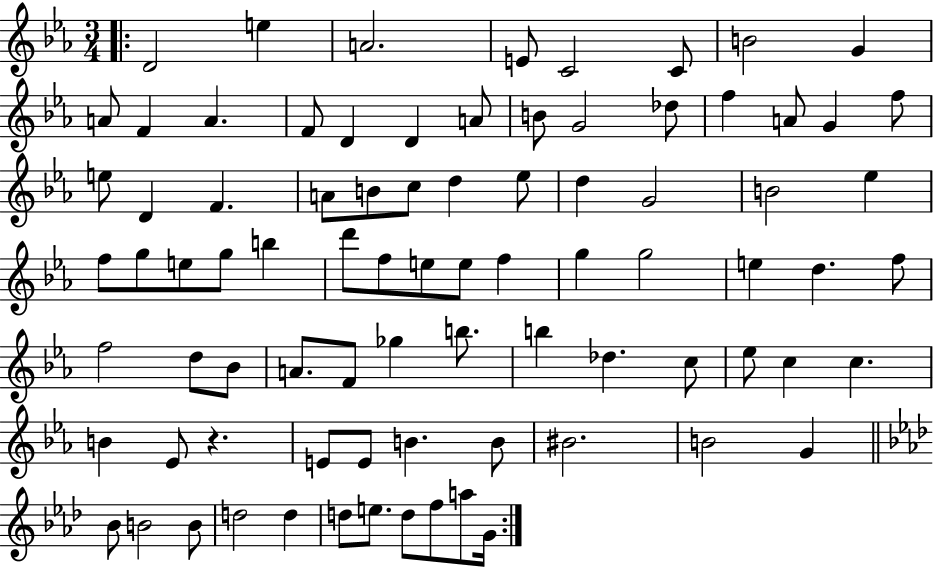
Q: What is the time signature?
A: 3/4